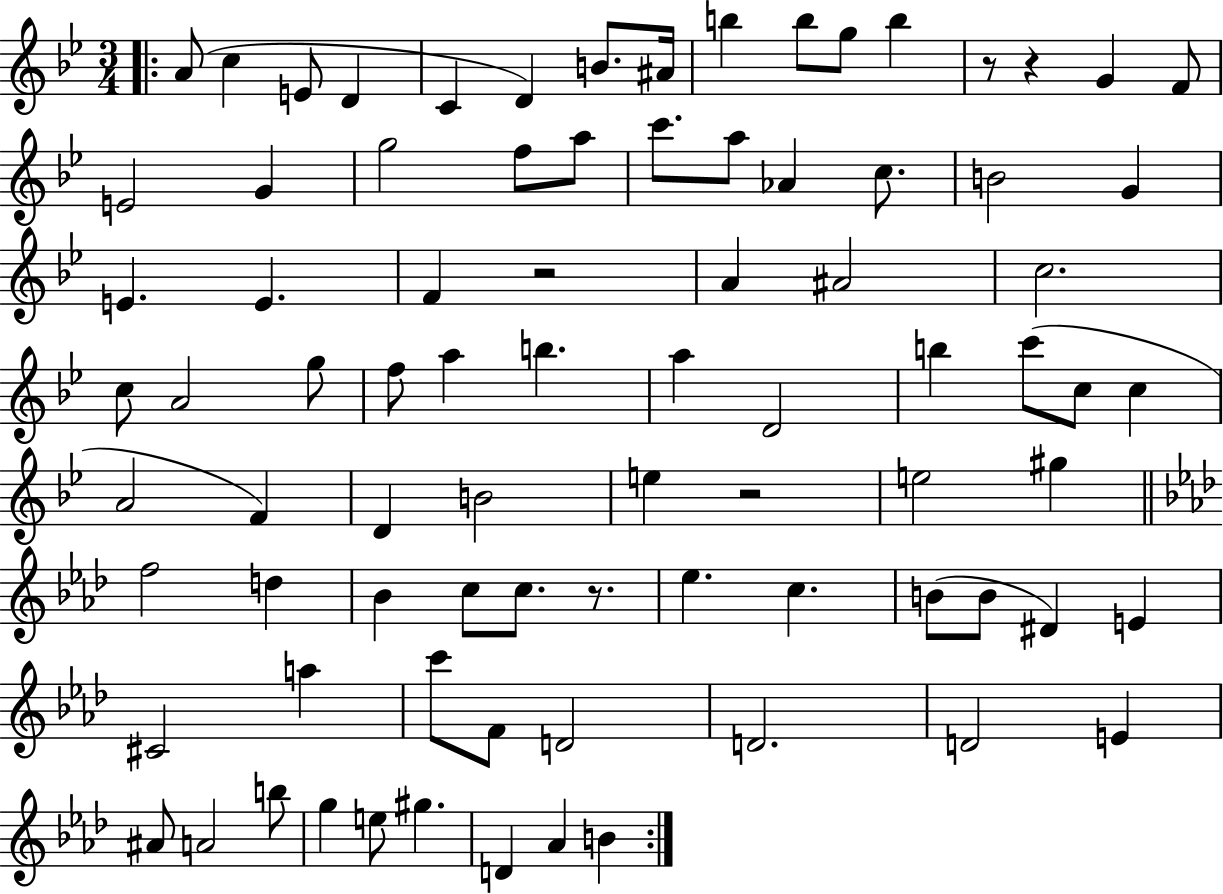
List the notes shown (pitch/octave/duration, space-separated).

A4/e C5/q E4/e D4/q C4/q D4/q B4/e. A#4/s B5/q B5/e G5/e B5/q R/e R/q G4/q F4/e E4/h G4/q G5/h F5/e A5/e C6/e. A5/e Ab4/q C5/e. B4/h G4/q E4/q. E4/q. F4/q R/h A4/q A#4/h C5/h. C5/e A4/h G5/e F5/e A5/q B5/q. A5/q D4/h B5/q C6/e C5/e C5/q A4/h F4/q D4/q B4/h E5/q R/h E5/h G#5/q F5/h D5/q Bb4/q C5/e C5/e. R/e. Eb5/q. C5/q. B4/e B4/e D#4/q E4/q C#4/h A5/q C6/e F4/e D4/h D4/h. D4/h E4/q A#4/e A4/h B5/e G5/q E5/e G#5/q. D4/q Ab4/q B4/q